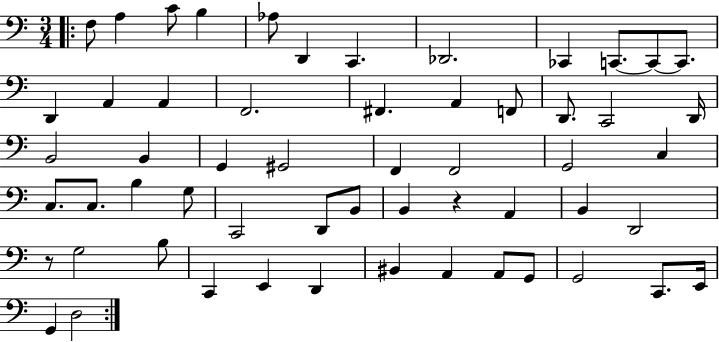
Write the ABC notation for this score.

X:1
T:
M:3/4
L:1/8
K:C clef=bass
|: F, A,2 C B,2 | _A, D,,2 C,,3 | _D,,6 | _C,,2 =C,,3/2- =C,,- =C,,3/2 |
D,,2 A,,2 A,,2 | F,,6 | ^F,,3 A,,2 =F,, | D,,3/2 C,,4 D,,/2 |
B,,4 B,,2 | G,,2 ^G,,4 | F,,2 F,,4 | G,,4 C,2 |
C,3/2 C,3/2 B,2 G, | C,,4 D,, B,, | B,,2 z2 A,,2 | B,,2 D,,4 |
z G,4 B, | C,,2 E,,2 D,,2 | ^B,,2 A,,2 A,, G,, | G,,4 C,,3/2 E,,/2 |
G,,2 D,4 :|